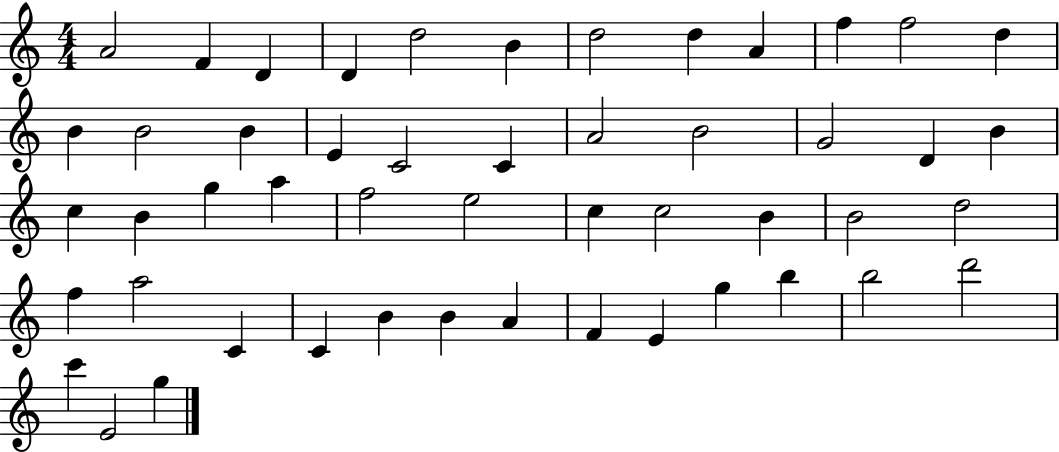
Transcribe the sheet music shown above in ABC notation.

X:1
T:
M:4/4
L:1/8
K:C
A4 F2 D2 | D2 d4 B2 | d4 d2 A2 | f2 f4 d2 |
B2 B4 B2 | E2 C4 C2 | A4 B4 | G4 D2 B2 |
c2 B2 g2 a2 | f4 e4 | c2 c4 B2 | B4 d4 |
f2 a4 C2 | C2 B2 B2 A2 | F2 E2 g2 b2 | b4 d'4 |
c'2 E4 g2 |]